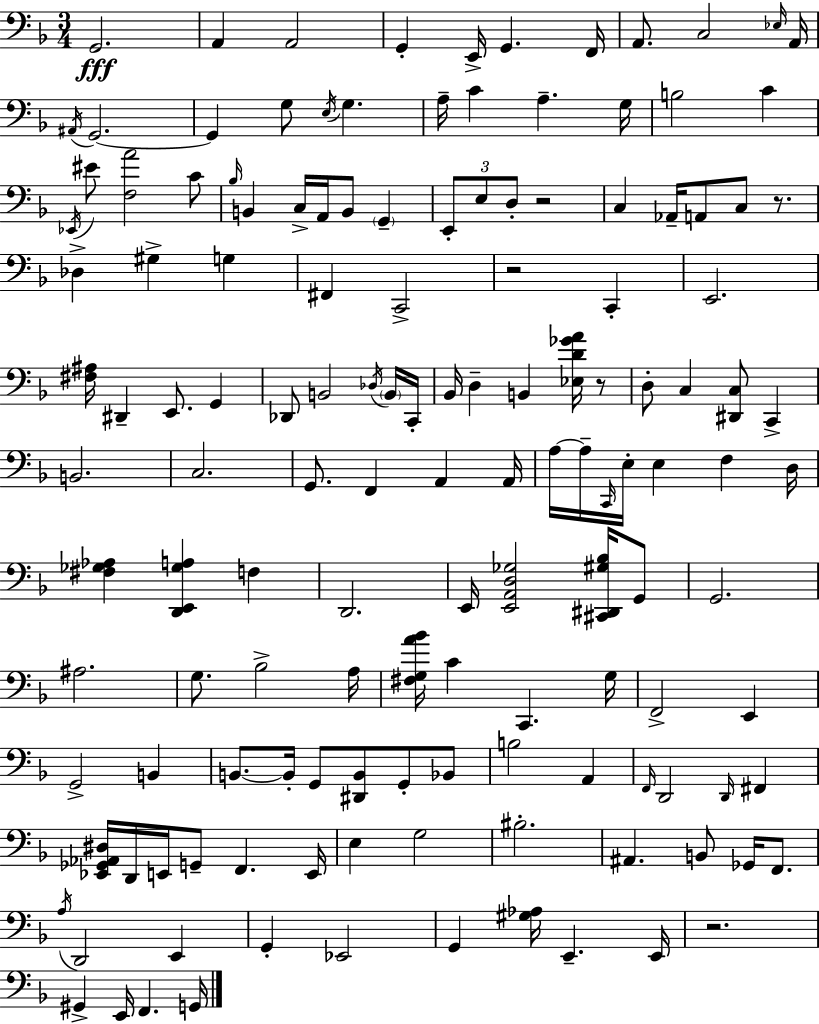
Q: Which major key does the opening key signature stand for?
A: F major